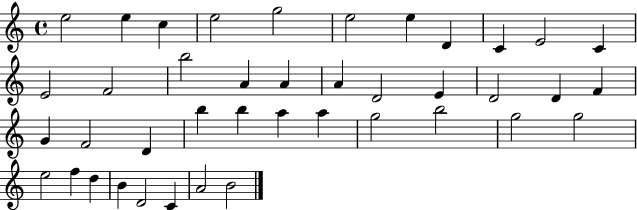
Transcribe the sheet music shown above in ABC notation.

X:1
T:
M:C
L:1/8
K:C
e4 e2 c2 | e4 g4 | e4 e2 D2 | C2 E4 C2 |
E4 F4 | b4 A2 A2 | A2 D4 E2 | D4 D2 F2 |
G2 F4 D2 | b2 b2 a2 a2 | g4 b4 | g4 g4 |
e4 f2 d2 | B2 D4 C2 | A4 B4 |]